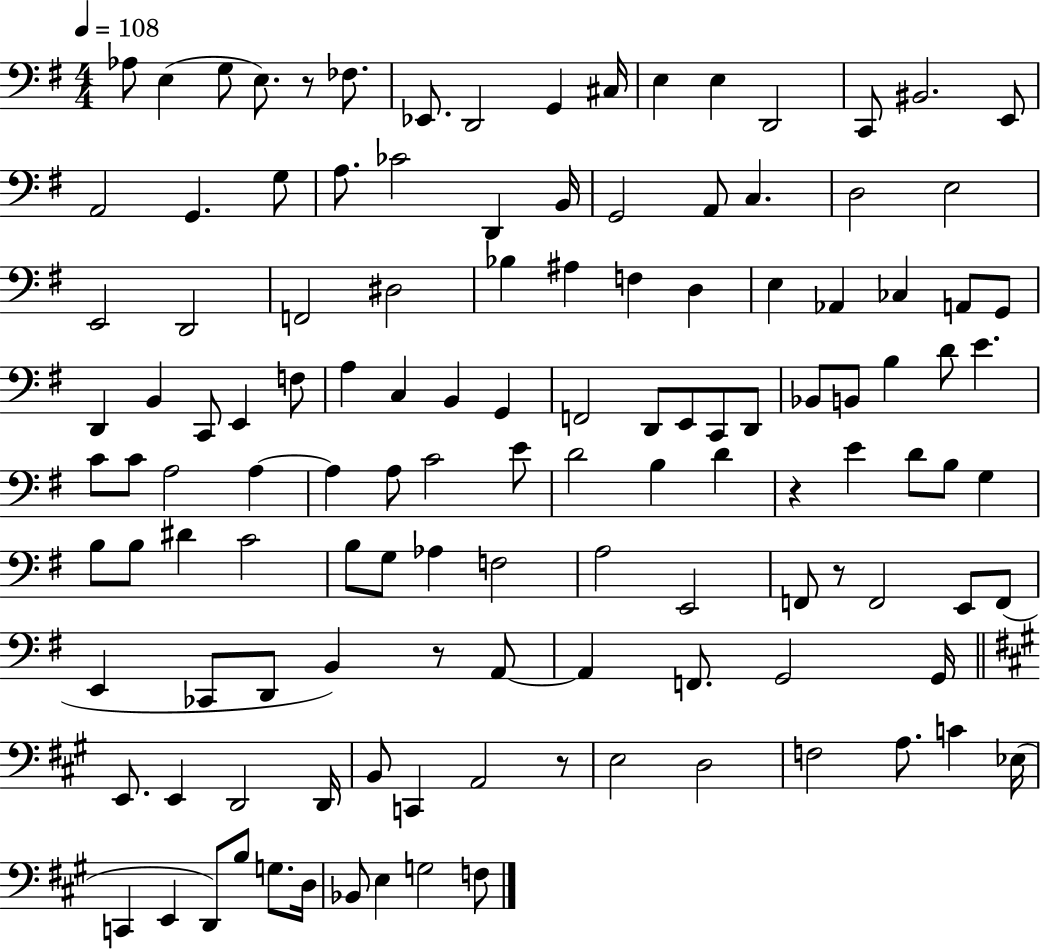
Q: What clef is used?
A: bass